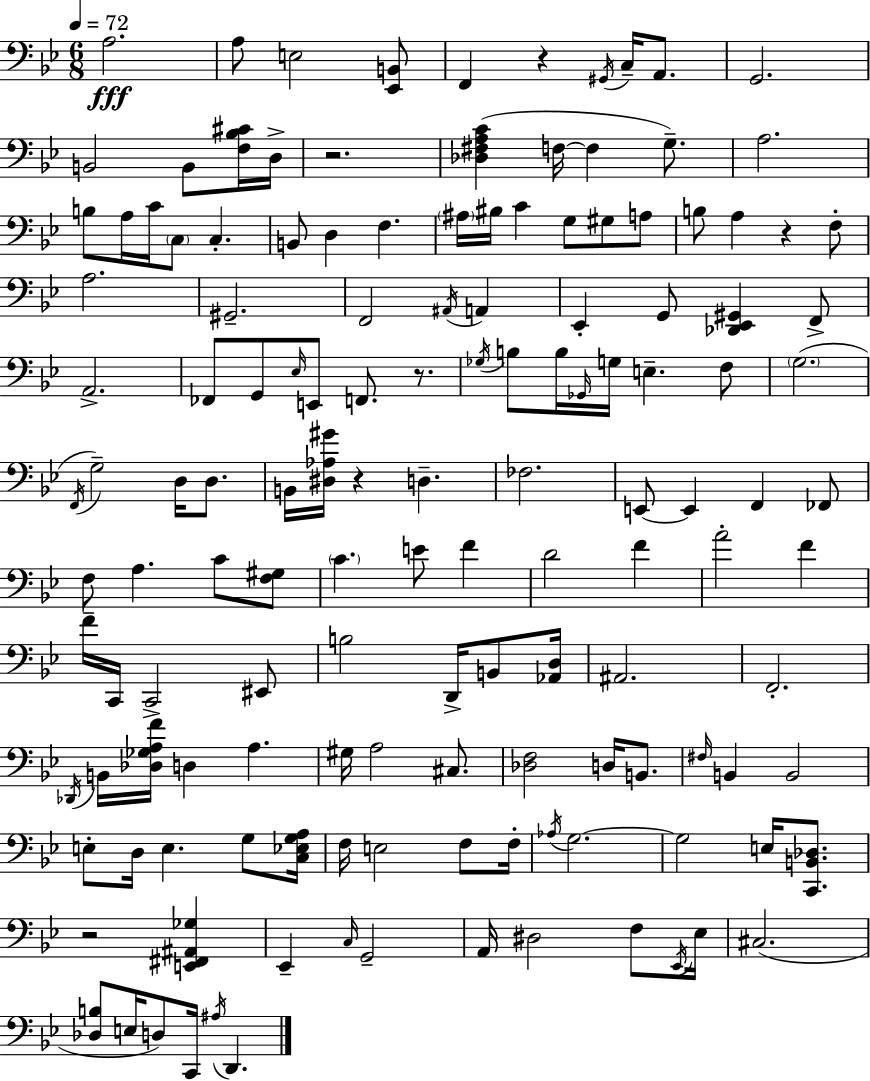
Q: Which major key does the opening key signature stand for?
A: Bb major